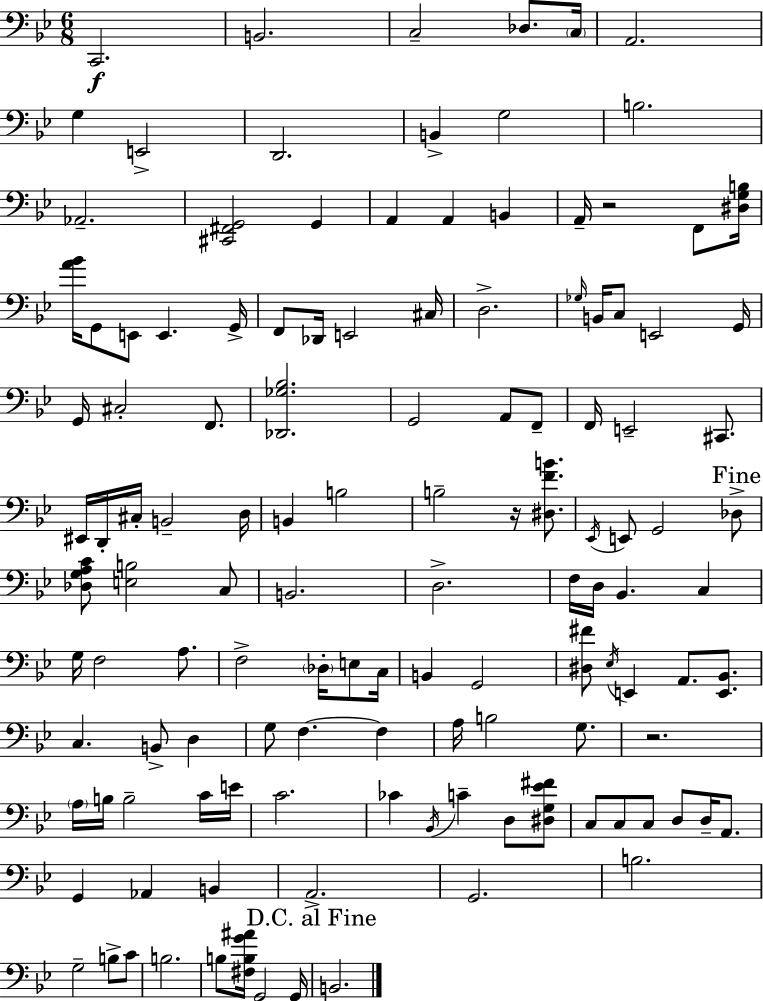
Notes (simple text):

C2/h. B2/h. C3/h Db3/e. C3/s A2/h. G3/q E2/h D2/h. B2/q G3/h B3/h. Ab2/h. [C#2,F#2,G2]/h G2/q A2/q A2/q B2/q A2/s R/h F2/e [D#3,G3,B3]/s [A4,Bb4]/s G2/e E2/e E2/q. G2/s F2/e Db2/s E2/h C#3/s D3/h. {Gb3/s} B2/s C3/e E2/h G2/s G2/s C#3/h F2/e. [Db2,Gb3,Bb3]/h. G2/h A2/e F2/e F2/s E2/h C#2/e. E#2/s D2/s C#3/s B2/h D3/s B2/q B3/h B3/h R/s [D#3,F4,B4]/e. {Eb2/s} E2/e G2/h Db3/e [Db3,G3,A3,C4]/e [E3,B3]/h C3/e B2/h. D3/h. F3/s D3/s Bb2/q. C3/q G3/s F3/h A3/e. F3/h Db3/s E3/e C3/s B2/q G2/h [D#3,F#4]/e {Eb3/s} E2/q A2/e. [E2,Bb2]/e. C3/q. B2/e D3/q G3/e F3/q. F3/q A3/s B3/h G3/e. R/h. A3/s B3/s B3/h C4/s E4/s C4/h. Cb4/q {Bb2/s} C4/q D3/e [D#3,G3,Eb4,F#4]/e C3/e C3/e C3/e D3/e D3/s A2/e. G2/q Ab2/q B2/q A2/h. G2/h. B3/h. G3/h B3/e C4/e B3/h. B3/e [F#3,B3,G4,A#4]/s G2/h G2/s B2/h.